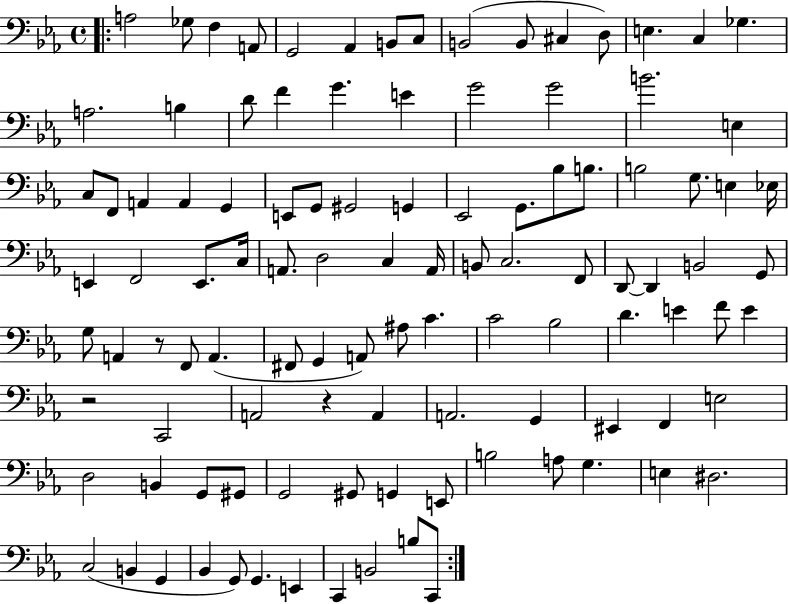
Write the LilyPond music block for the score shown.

{
  \clef bass
  \time 4/4
  \defaultTimeSignature
  \key ees \major
  \repeat volta 2 { \bar ".|:" a2 ges8 f4 a,8 | g,2 aes,4 b,8 c8 | b,2( b,8 cis4 d8) | e4. c4 ges4. | \break a2. b4 | d'8 f'4 g'4. e'4 | g'2 g'2 | b'2. e4 | \break c8 f,8 a,4 a,4 g,4 | e,8 g,8 gis,2 g,4 | ees,2 g,8. bes8 b8. | b2 g8. e4 ees16 | \break e,4 f,2 e,8. c16 | a,8. d2 c4 a,16 | b,8 c2. f,8 | d,8~ d,4 b,2 g,8 | \break g8 a,4 r8 f,8 a,4.( | fis,8 g,4 a,8) ais8 c'4. | c'2 bes2 | d'4. e'4 f'8 e'4 | \break r2 c,2 | a,2 r4 a,4 | a,2. g,4 | eis,4 f,4 e2 | \break d2 b,4 g,8 gis,8 | g,2 gis,8 g,4 e,8 | b2 a8 g4. | e4 dis2. | \break c2( b,4 g,4 | bes,4 g,8) g,4. e,4 | c,4 b,2 b8 c,8 | }
}